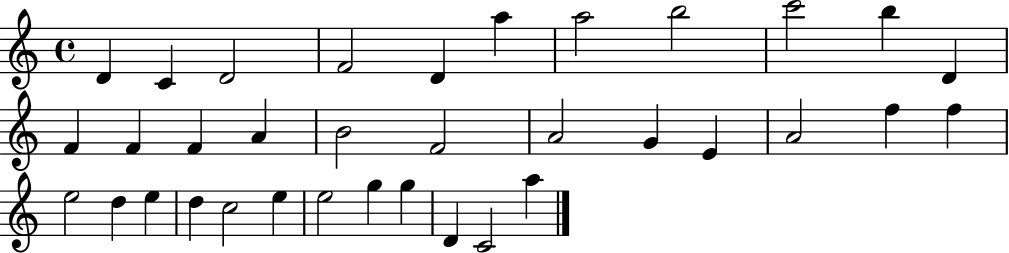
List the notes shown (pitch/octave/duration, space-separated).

D4/q C4/q D4/h F4/h D4/q A5/q A5/h B5/h C6/h B5/q D4/q F4/q F4/q F4/q A4/q B4/h F4/h A4/h G4/q E4/q A4/h F5/q F5/q E5/h D5/q E5/q D5/q C5/h E5/q E5/h G5/q G5/q D4/q C4/h A5/q